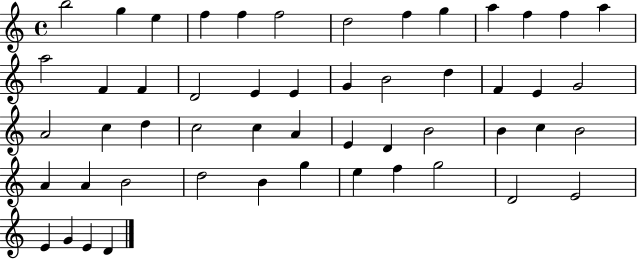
X:1
T:
M:C
L:1/8
K:C
b4 g2 e2 | f2 f2 f4 | d4 f2 g2 | a2 f2 f2 a2 |
a4 F2 F2 | D4 E2 E2 | G2 B4 d2 | F2 E2 G4 |
A4 c2 d2 | c4 c2 A2 | E2 D2 B4 | B2 c2 B4 |
A2 A2 B4 | d4 B2 g2 | e2 f2 g4 | D4 E4 |
E2 G2 E2 D2 |]